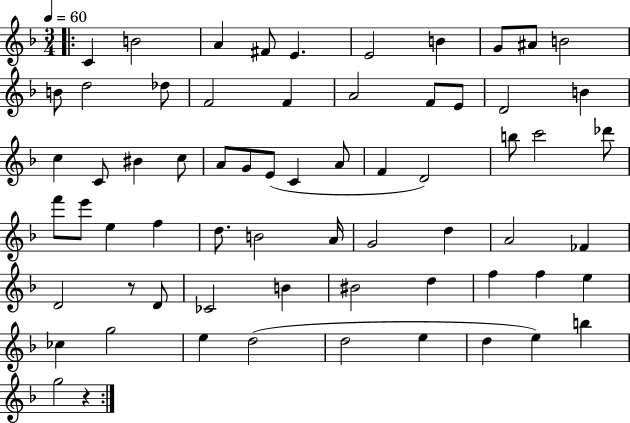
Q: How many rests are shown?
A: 2